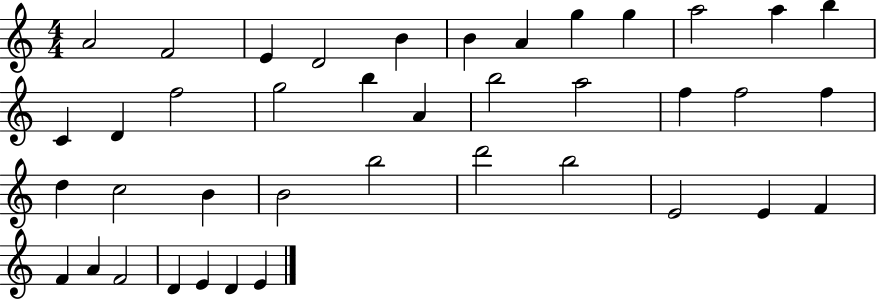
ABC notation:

X:1
T:
M:4/4
L:1/8
K:C
A4 F4 | E2 D4 B2 | B2 A2 g2 g2 | a4 a2 b2 |
C2 D2 f4 | g4 b2 A2 | b4 a4 | f2 f4 f2 |
d2 c4 B2 | B4 b4 | d'4 b4 | E4 E2 F2 |
F2 A2 F4 | D2 E2 D2 E2 |]